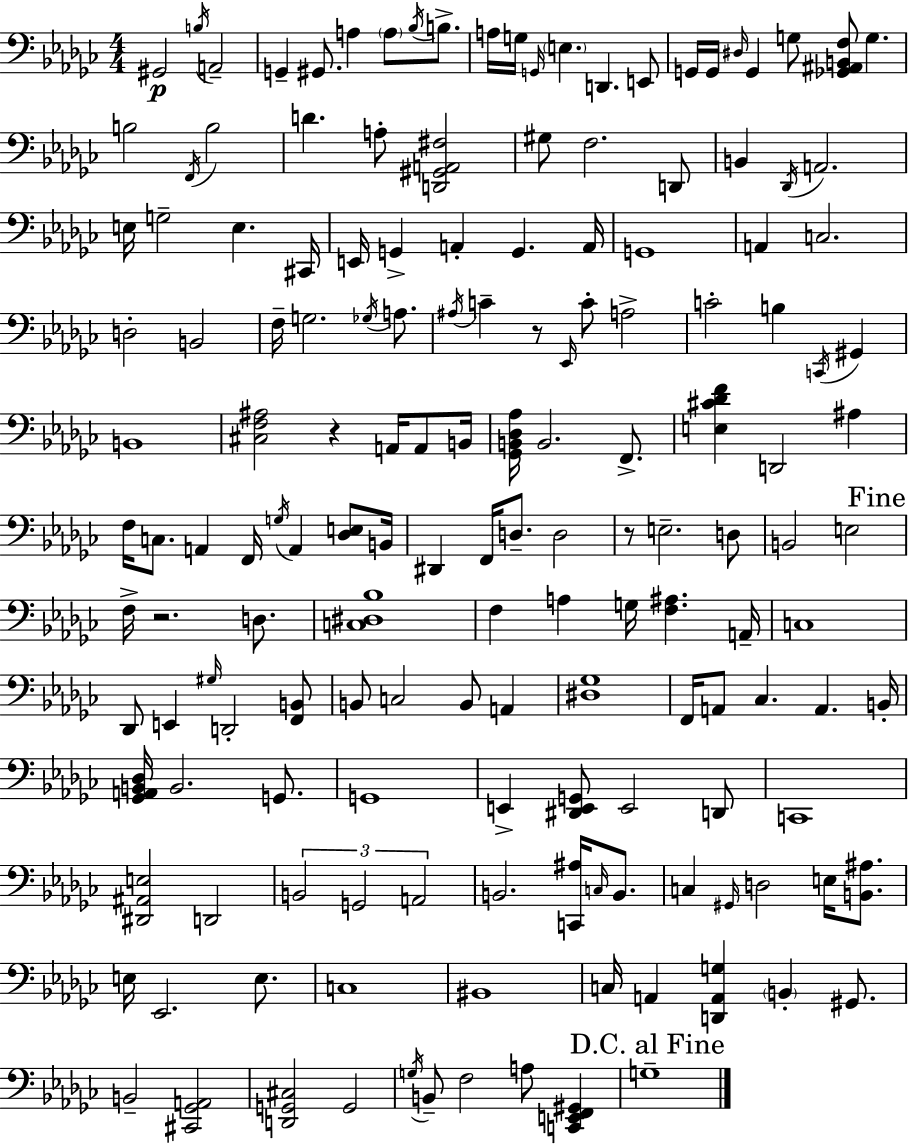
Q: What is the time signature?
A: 4/4